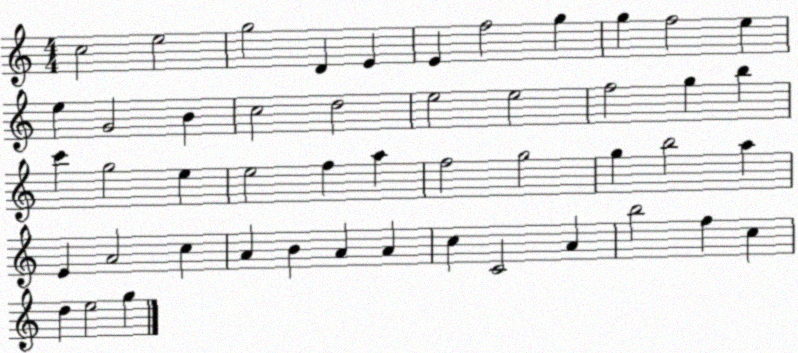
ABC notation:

X:1
T:
M:4/4
L:1/8
K:C
c4 e4 | g4 D2 E2 | E2 f4 g2 | g2 f4 e2 |
e2 G4 B2 | c4 d4 | e4 e4 | f4 g2 b2 |
c'2 g4 e2 | e4 f2 a2 | f4 g4 | g2 b4 a2 |
E2 A4 c2 | A2 B2 A2 A2 | c2 C4 A2 | b4 f2 c2 |
d2 e4 g2 |]